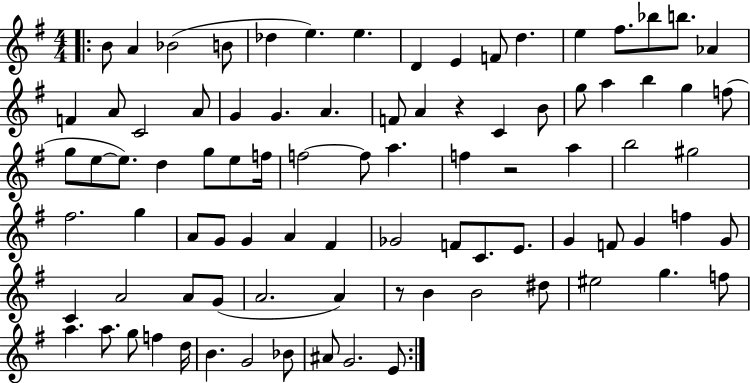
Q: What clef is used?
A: treble